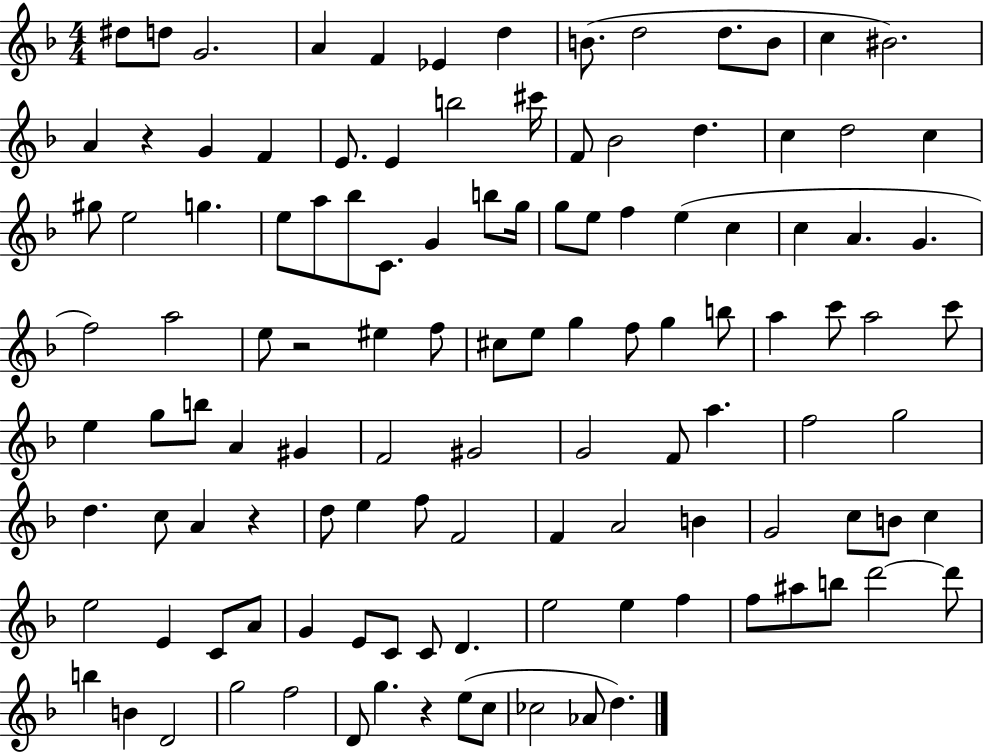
{
  \clef treble
  \numericTimeSignature
  \time 4/4
  \key f \major
  dis''8 d''8 g'2. | a'4 f'4 ees'4 d''4 | b'8.( d''2 d''8. b'8 | c''4 bis'2.) | \break a'4 r4 g'4 f'4 | e'8. e'4 b''2 cis'''16 | f'8 bes'2 d''4. | c''4 d''2 c''4 | \break gis''8 e''2 g''4. | e''8 a''8 bes''8 c'8. g'4 b''8 g''16 | g''8 e''8 f''4 e''4( c''4 | c''4 a'4. g'4. | \break f''2) a''2 | e''8 r2 eis''4 f''8 | cis''8 e''8 g''4 f''8 g''4 b''8 | a''4 c'''8 a''2 c'''8 | \break e''4 g''8 b''8 a'4 gis'4 | f'2 gis'2 | g'2 f'8 a''4. | f''2 g''2 | \break d''4. c''8 a'4 r4 | d''8 e''4 f''8 f'2 | f'4 a'2 b'4 | g'2 c''8 b'8 c''4 | \break e''2 e'4 c'8 a'8 | g'4 e'8 c'8 c'8 d'4. | e''2 e''4 f''4 | f''8 ais''8 b''8 d'''2~ d'''8 | \break b''4 b'4 d'2 | g''2 f''2 | d'8 g''4. r4 e''8( c''8 | ces''2 aes'8 d''4.) | \break \bar "|."
}